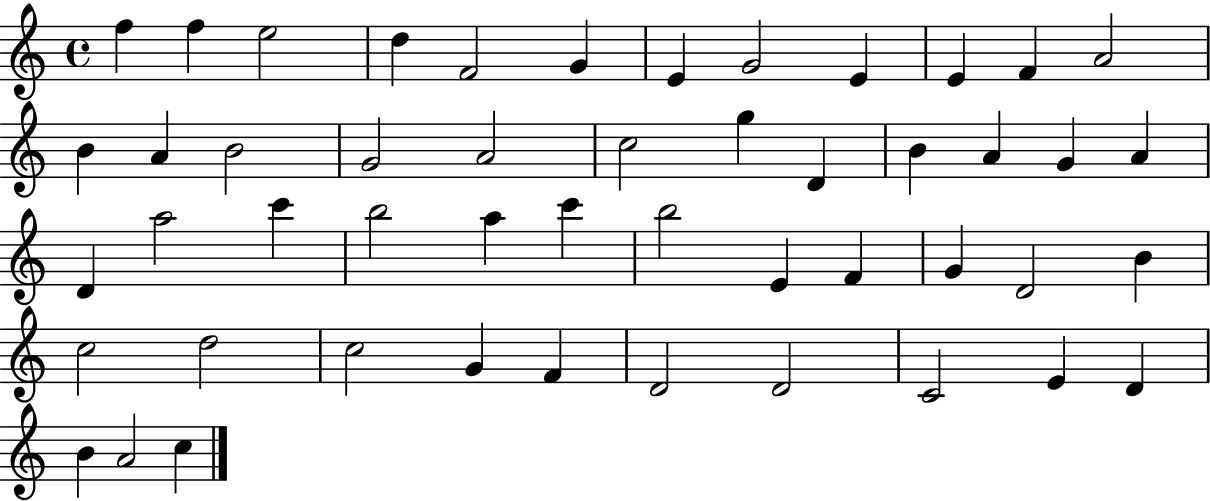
{
  \clef treble
  \time 4/4
  \defaultTimeSignature
  \key c \major
  f''4 f''4 e''2 | d''4 f'2 g'4 | e'4 g'2 e'4 | e'4 f'4 a'2 | \break b'4 a'4 b'2 | g'2 a'2 | c''2 g''4 d'4 | b'4 a'4 g'4 a'4 | \break d'4 a''2 c'''4 | b''2 a''4 c'''4 | b''2 e'4 f'4 | g'4 d'2 b'4 | \break c''2 d''2 | c''2 g'4 f'4 | d'2 d'2 | c'2 e'4 d'4 | \break b'4 a'2 c''4 | \bar "|."
}